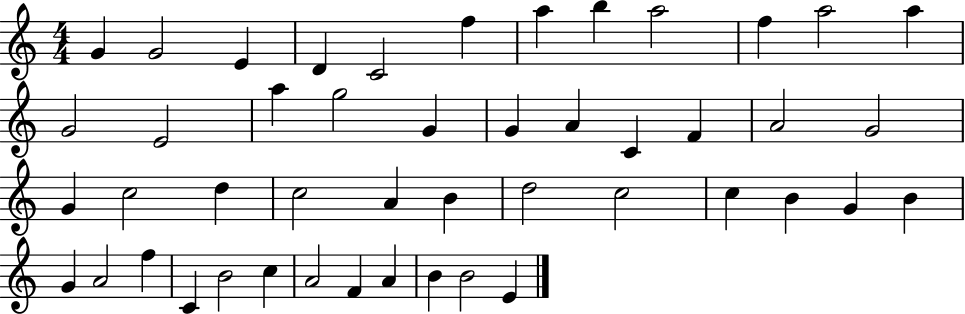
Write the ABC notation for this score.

X:1
T:
M:4/4
L:1/8
K:C
G2 G4 E2 | D2 C4 f2 | a2 b2 a4 | f2 a4 a2 |
G4 E4 | a2 g4 G2 | G2 A2 C2 F2 | A4 G4 |
G2 c4 d2 | c4 A2 B2 | d4 c4 | c2 B2 G2 B2 |
G2 A4 f2 | C2 B4 c2 | A4 F2 A2 | B2 B4 E2 |]